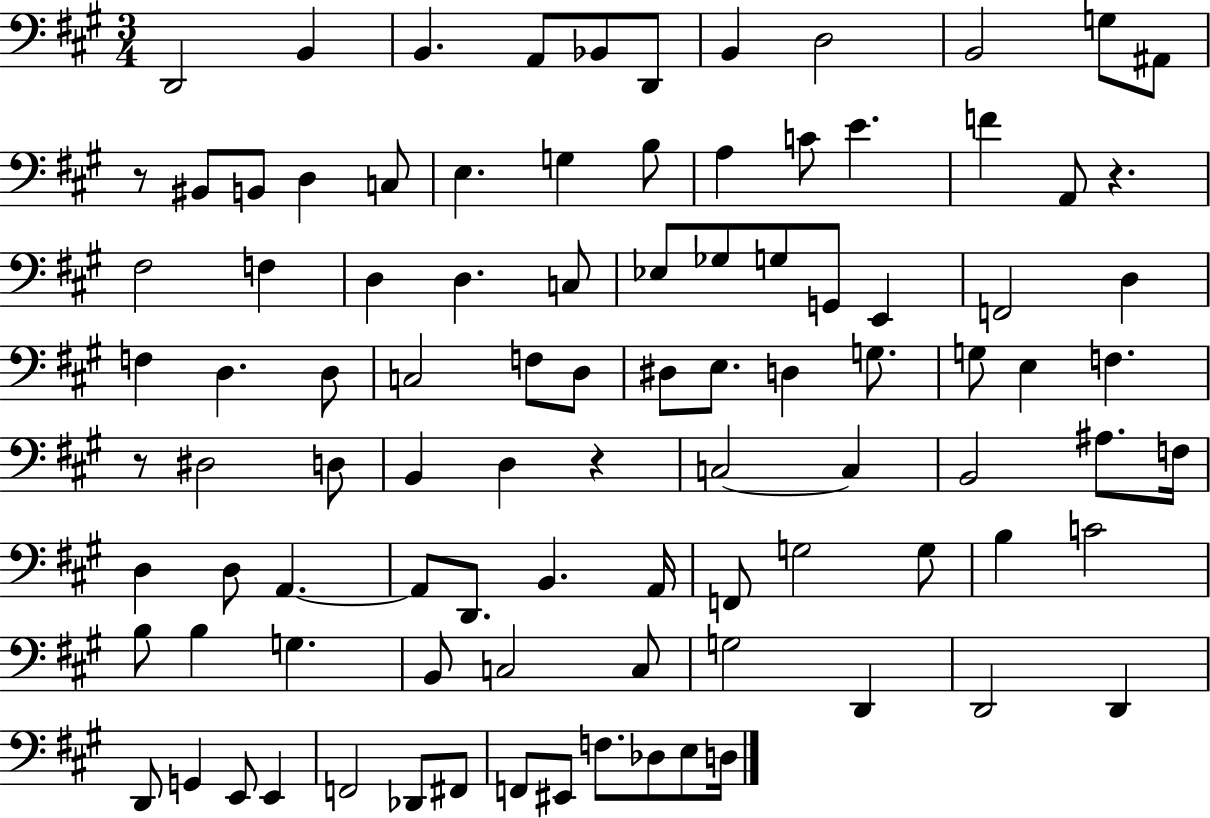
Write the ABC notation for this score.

X:1
T:
M:3/4
L:1/8
K:A clef=bass
D,,4 B,,2 | B,,3 A,, _B,, D,, | B,,2 D,4 | B,,4 =G, ^A,, |
z ^B,, =B,, D,2 =C, | E,3 =G,2 B, | A,2 =C E3 | =F2 A,, z3 |
F,4 =F,2 | D,2 D,3 =C, | _E, _G, =G, =G,, =E,,2 | =F,,4 D,2 |
=F,2 D,3 D, | =C,4 =F, D, | ^D, E,3/2 =D,2 =G,3/2 | =G, E,2 =F,3 |
z ^D,4 =D, | B,,2 D,2 z2 | =C,4- =C,2 | B,,4 ^A,3/2 =F,/2 |
D,2 D, A,,3- | A,, D,,3/2 B,,3 A,,/2 | =F,, =G,4 =G, | B,2 =C4 |
B, B,2 =G,3 | B,, =C,4 =C, | =G,4 D,,2 | D,,4 D,,2 |
D,, =G,,2 E,, E,,2 | =F,,4 _D,, ^F,, | =F,, ^E,, =F,3/2 _D, =E, =D,/2 |]